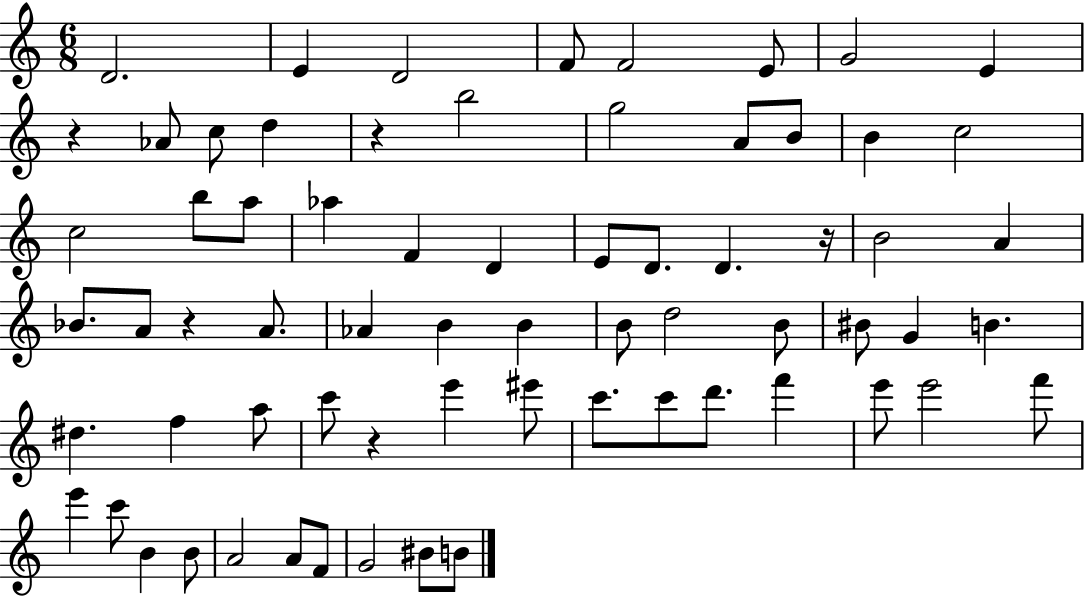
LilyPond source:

{
  \clef treble
  \numericTimeSignature
  \time 6/8
  \key c \major
  d'2. | e'4 d'2 | f'8 f'2 e'8 | g'2 e'4 | \break r4 aes'8 c''8 d''4 | r4 b''2 | g''2 a'8 b'8 | b'4 c''2 | \break c''2 b''8 a''8 | aes''4 f'4 d'4 | e'8 d'8. d'4. r16 | b'2 a'4 | \break bes'8. a'8 r4 a'8. | aes'4 b'4 b'4 | b'8 d''2 b'8 | bis'8 g'4 b'4. | \break dis''4. f''4 a''8 | c'''8 r4 e'''4 eis'''8 | c'''8. c'''8 d'''8. f'''4 | e'''8 e'''2 f'''8 | \break e'''4 c'''8 b'4 b'8 | a'2 a'8 f'8 | g'2 bis'8 b'8 | \bar "|."
}